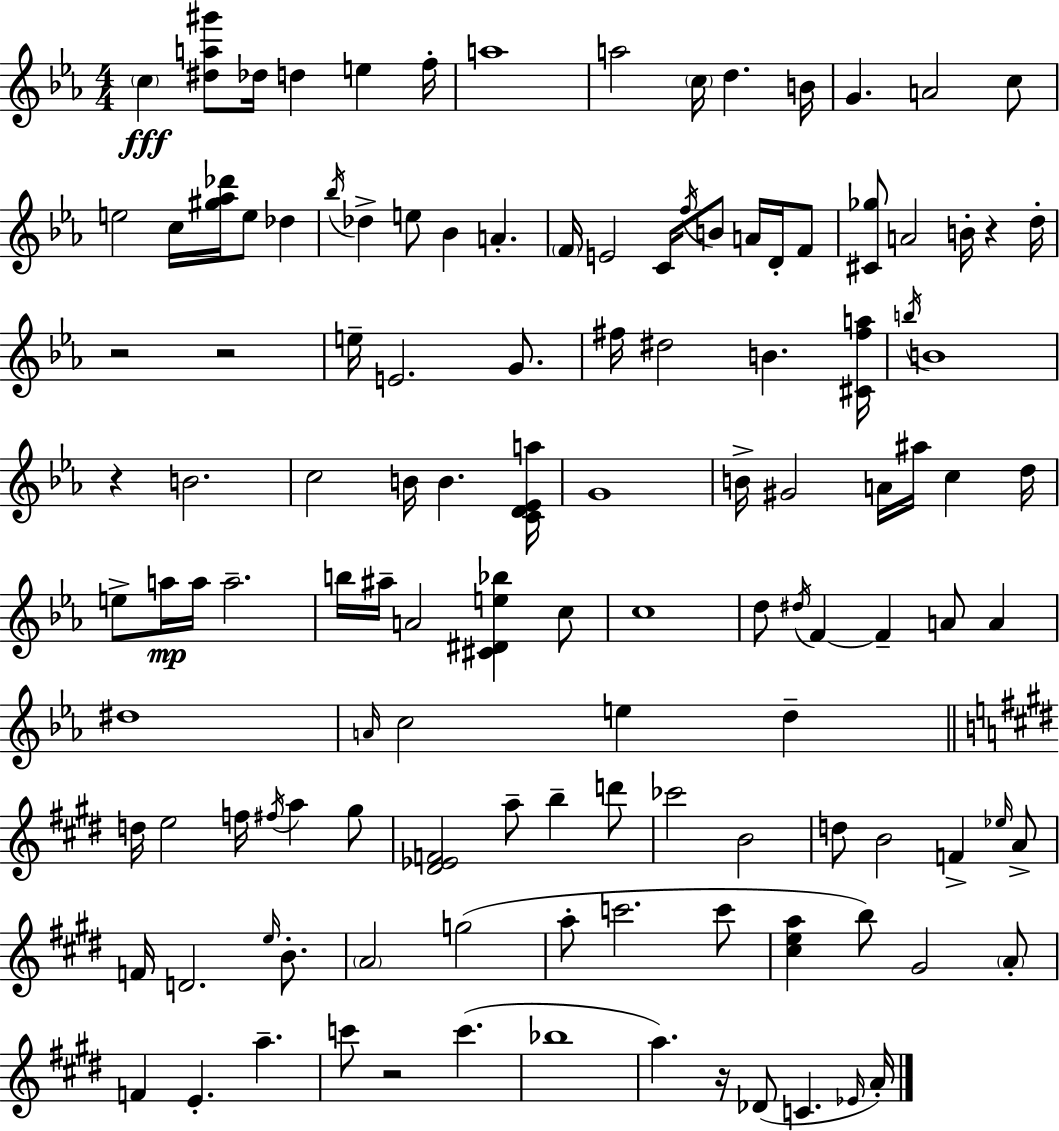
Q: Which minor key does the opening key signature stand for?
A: C minor